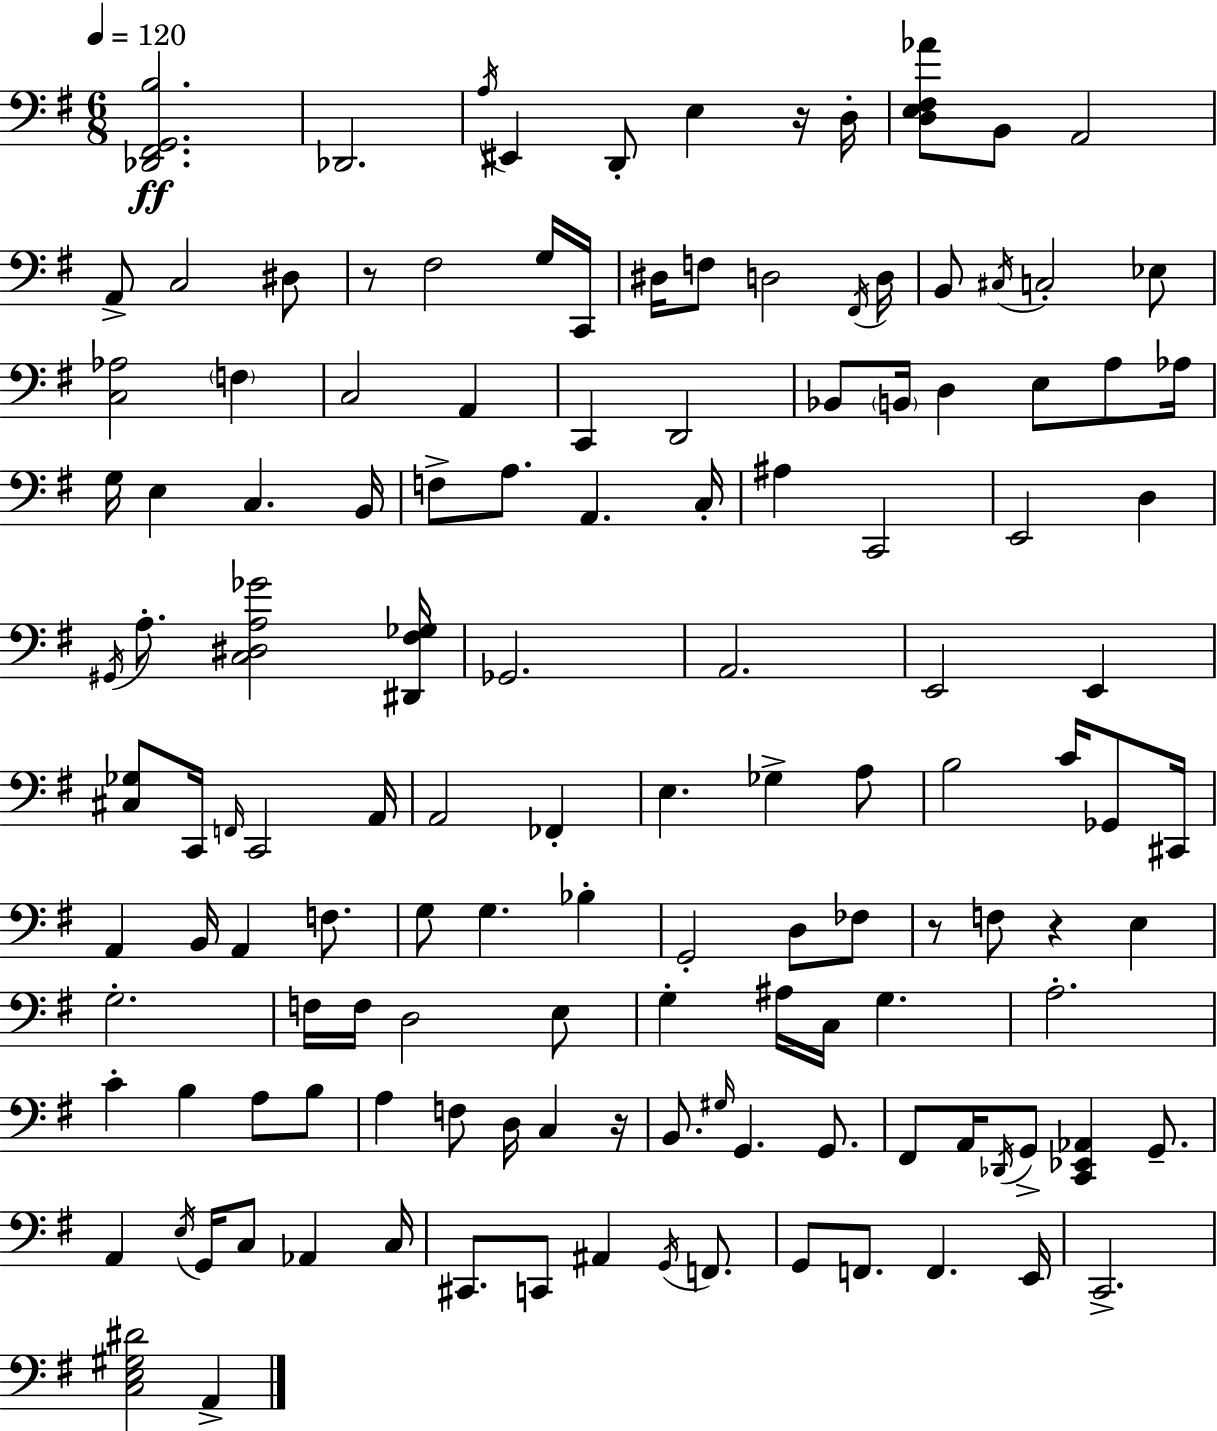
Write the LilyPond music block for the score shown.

{
  \clef bass
  \numericTimeSignature
  \time 6/8
  \key e \minor
  \tempo 4 = 120
  <des, fis, g, b>2.\ff | des,2. | \acciaccatura { a16 } eis,4 d,8-. e4 r16 d16-. | <d e fis aes'>8 b,8 a,2 | \break a,8-> c2 dis8 | r8 fis2 g16 c,16 | dis16 f8 d2 \acciaccatura { fis,16 } d16 | b,8 \acciaccatura { cis16 } c2-. ees8 | \break <c aes>2 \parenthesize f4 | c2 a,4 | c,4 d,2 | bes,8 \parenthesize b,16 d4 e8 a8 aes16 | \break g16 e4 c4. b,16 | f8-> a8. a,4. c16-. | ais4 c,2 | e,2 d4 | \break \acciaccatura { gis,16 } a8.-. <c dis a ges'>2 <dis, fis ges>16 | ges,2. | a,2. | e,2 e,4 | \break <cis ges>8 c,16 \grace { f,16 } c,2 a,16 | a,2 fes,4-. | e4. ges4-> a8 | b2 c'16 ges,8 cis,16 | \break a,4 b,16 a,4 f8. | g8 g4. bes4-. | g,2-. d8 fes8 | r8 f8 r4 e4 | \break g2.-. | f16 f16 d2 e8 | g4-. ais16 c16 g4. | a2.-. | \break c'4-. b4 a8 b8 | a4 f8 d16 c4 r16 | b,8. \grace { gis16 } g,4. g,8. | fis,8 a,16 \acciaccatura { des,16 } g,8-> <c, ees, aes,>4 g,8.-- | \break a,4 \acciaccatura { e16 } g,16 c8 aes,4 c16 | cis,8. c,8 ais,4 \acciaccatura { g,16 } f,8. | g,8 f,8. f,4. e,16 | c,2.-> | \break <c e gis dis'>2 a,4-> | \bar "|."
}